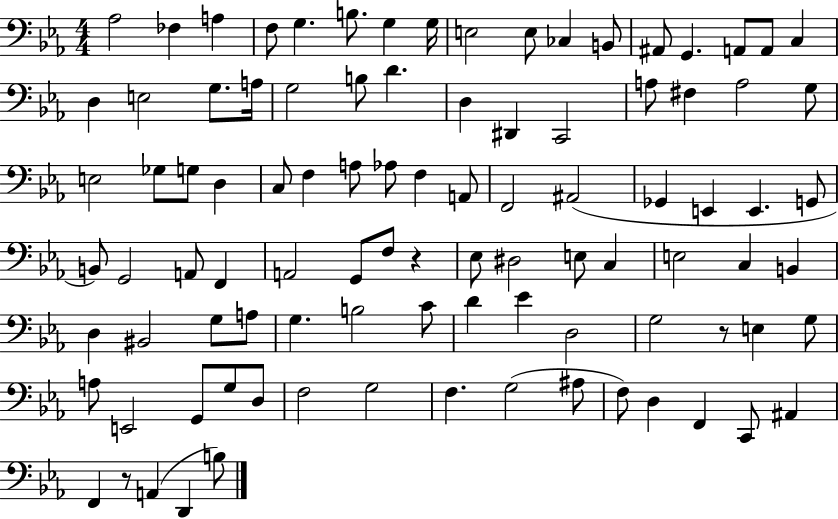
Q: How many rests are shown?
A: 3